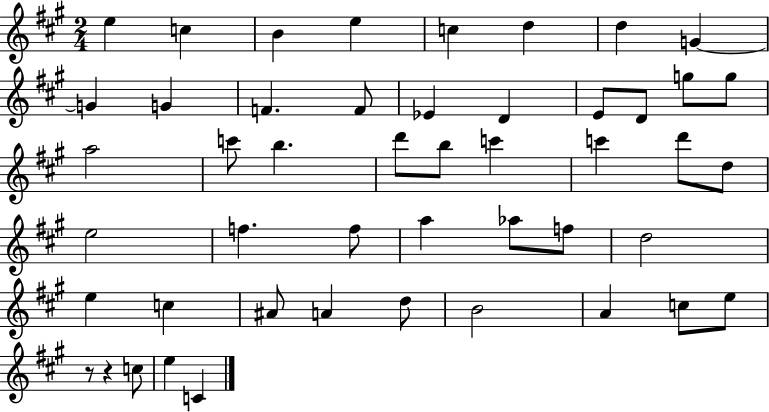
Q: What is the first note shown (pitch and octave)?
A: E5